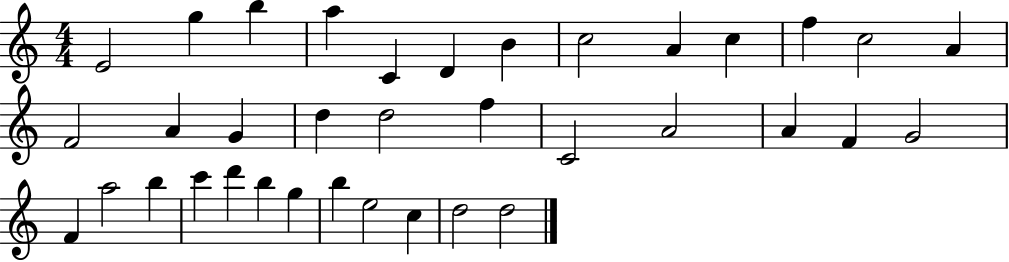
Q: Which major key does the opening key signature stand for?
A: C major